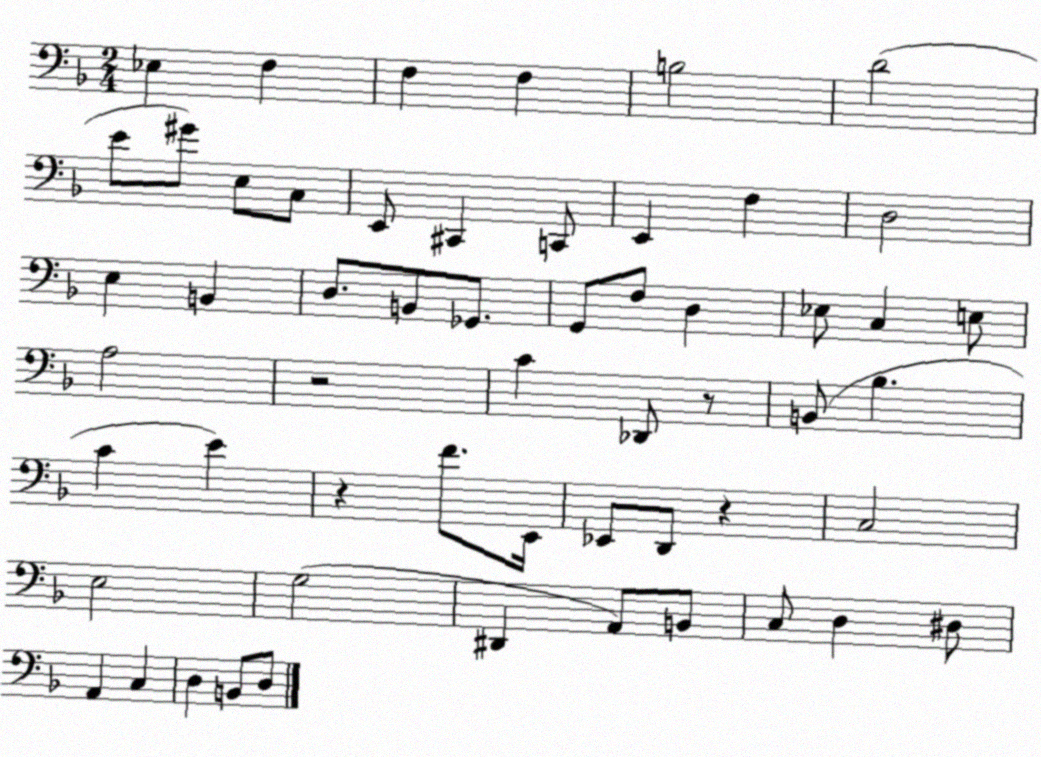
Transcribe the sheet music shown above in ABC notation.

X:1
T:
M:2/4
L:1/8
K:F clef=bass
_E,2 F,2 | F,2 F,2 | =B,4 | (D4 |
E ^G) E, C, | E,, ^C,,2 =C,, | E,,2 F,2 | D,4 |
E,2 =B,,2 | D,3/2 =B,, _G,,3/2 | G,, F, D,2 | _E, C,2 =E, |
A,4 | z4 | C2 _D,, z | (=B,, _B,3 |
C2 E2) | z2 F3/2 E,,/2 | _E,, D,, z2 | C,4 |
E,4 | (G,4 | ^D,,2 A,,) =B,, | C, D,2 ^D, |
A,,2 C,2 | D,2 =B,, D, |]